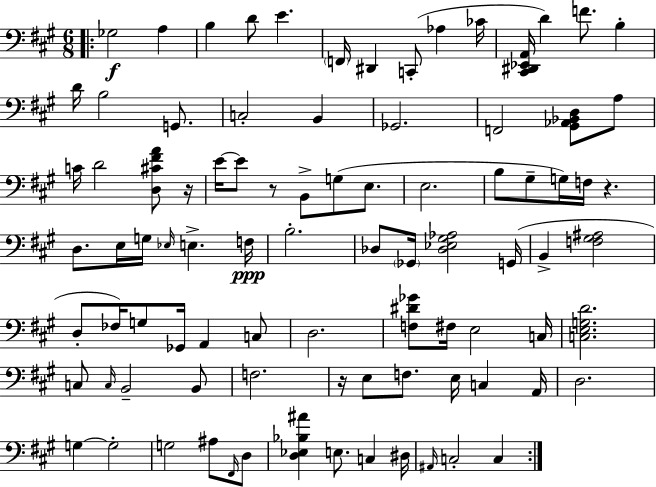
{
  \clef bass
  \numericTimeSignature
  \time 6/8
  \key a \major
  \repeat volta 2 { \bar ".|:" ges2\f a4 | b4 d'8 e'4. | \parenthesize f,16 dis,4 c,8-.( aes4 ces'16 | <cis, dis, ees, a,>16 d'4) f'8. b4-. | \break d'16 b2 g,8. | c2-. b,4 | ges,2. | f,2 <gis, aes, bes, d>8 a8 | \break c'16 d'2 <d cis' fis' a'>8 r16 | e'16~ e'8 r8 b,8-> g8( e8. | e2. | b8 gis8-- g16) f16 r4. | \break d8. e16 g16 \grace { ees16 } e4.-> f16\ppp | b2.-. | des8 \parenthesize ges,16 <des ees gis aes>2 g,16( | b,4-> <f gis ais>2 | \break d8-. fes16) g8 ges,16 a,4 c8 | d2. | <f dis' ges'>8 fis16 e2 c16 | <c e g d'>2. | \break c8 \grace { c16 } b,2-- b,8 | f2. | r16 e8 f8. e16 c4 a,16 | d2. | \break g4~ g2-. | g2 ais8 \grace { fis,16 } d8 | <d ees bes ais'>4 e8. c4 dis16 | \grace { ais,16 } c2-. c4 | \break }
}